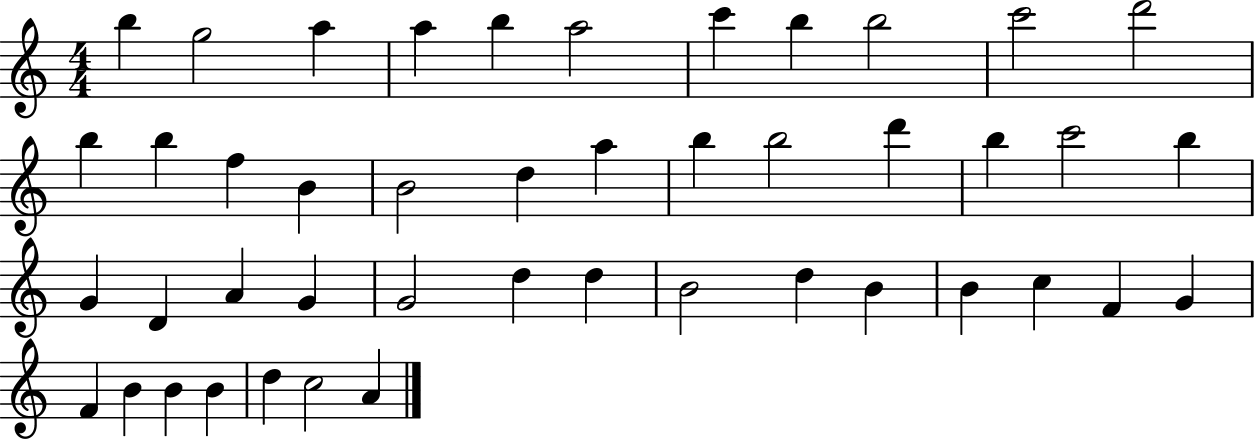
X:1
T:
M:4/4
L:1/8
K:C
b2 g4 a2 | a2 b2 a4 | c'2 b2 b4 | c'4 d'4 |
b2 b2 f2 B2 | B4 d2 a2 | b2 b4 d'2 | b2 c'4 b2 |
G2 D2 A2 G2 | G4 d2 d2 | B4 d2 B2 | B2 c2 F2 G2 |
F2 B2 B2 B2 | d2 c4 A2 |]